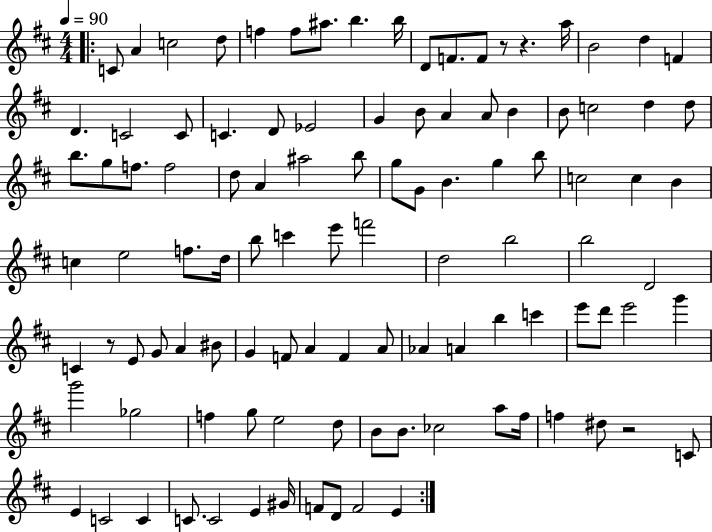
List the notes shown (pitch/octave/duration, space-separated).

C4/e A4/q C5/h D5/e F5/q F5/e A#5/e. B5/q. B5/s D4/e F4/e. F4/e R/e R/q. A5/s B4/h D5/q F4/q D4/q. C4/h C4/e C4/q. D4/e Eb4/h G4/q B4/e A4/q A4/e B4/q B4/e C5/h D5/q D5/e B5/e. G5/e F5/e. F5/h D5/e A4/q A#5/h B5/e G5/e G4/e B4/q. G5/q B5/e C5/h C5/q B4/q C5/q E5/h F5/e. D5/s B5/e C6/q E6/e F6/h D5/h B5/h B5/h D4/h C4/q R/e E4/e G4/e A4/q B#4/e G4/q F4/e A4/q F4/q A4/e Ab4/q A4/q B5/q C6/q E6/e D6/e E6/h G6/q G6/h Gb5/h F5/q G5/e E5/h D5/e B4/e B4/e. Cb5/h A5/e F#5/s F5/q D#5/e R/h C4/e E4/q C4/h C4/q C4/e. C4/h E4/q G#4/s F4/e D4/e F4/h E4/q